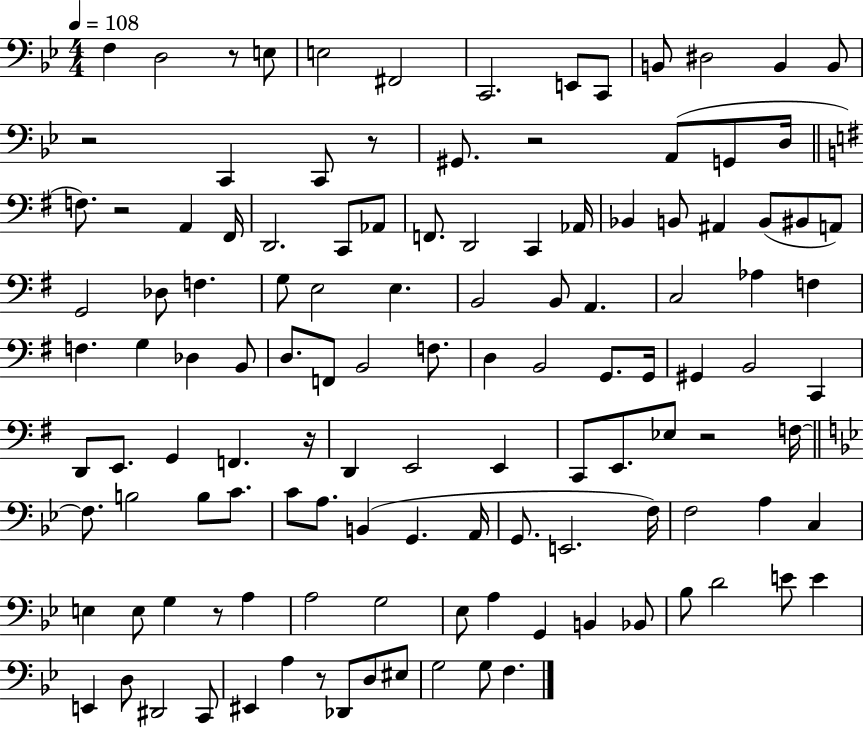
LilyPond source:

{
  \clef bass
  \numericTimeSignature
  \time 4/4
  \key bes \major
  \tempo 4 = 108
  f4 d2 r8 e8 | e2 fis,2 | c,2. e,8 c,8 | b,8 dis2 b,4 b,8 | \break r2 c,4 c,8 r8 | gis,8. r2 a,8( g,8 d16 | \bar "||" \break \key e \minor f8.) r2 a,4 fis,16 | d,2. c,8 aes,8 | f,8. d,2 c,4 aes,16 | bes,4 b,8 ais,4 b,8( bis,8 a,8) | \break g,2 des8 f4. | g8 e2 e4. | b,2 b,8 a,4. | c2 aes4 f4 | \break f4. g4 des4 b,8 | d8. f,8 b,2 f8. | d4 b,2 g,8. g,16 | gis,4 b,2 c,4 | \break d,8 e,8. g,4 f,4. r16 | d,4 e,2 e,4 | c,8 e,8. ees8 r2 f16~ | \bar "||" \break \key g \minor f8. b2 b8 c'8. | c'8 a8. b,4( g,4. a,16 | g,8. e,2. f16) | f2 a4 c4 | \break e4 e8 g4 r8 a4 | a2 g2 | ees8 a4 g,4 b,4 bes,8 | bes8 d'2 e'8 e'4 | \break e,4 d8 dis,2 c,8 | eis,4 a4 r8 des,8 d8 eis8 | g2 g8 f4. | \bar "|."
}